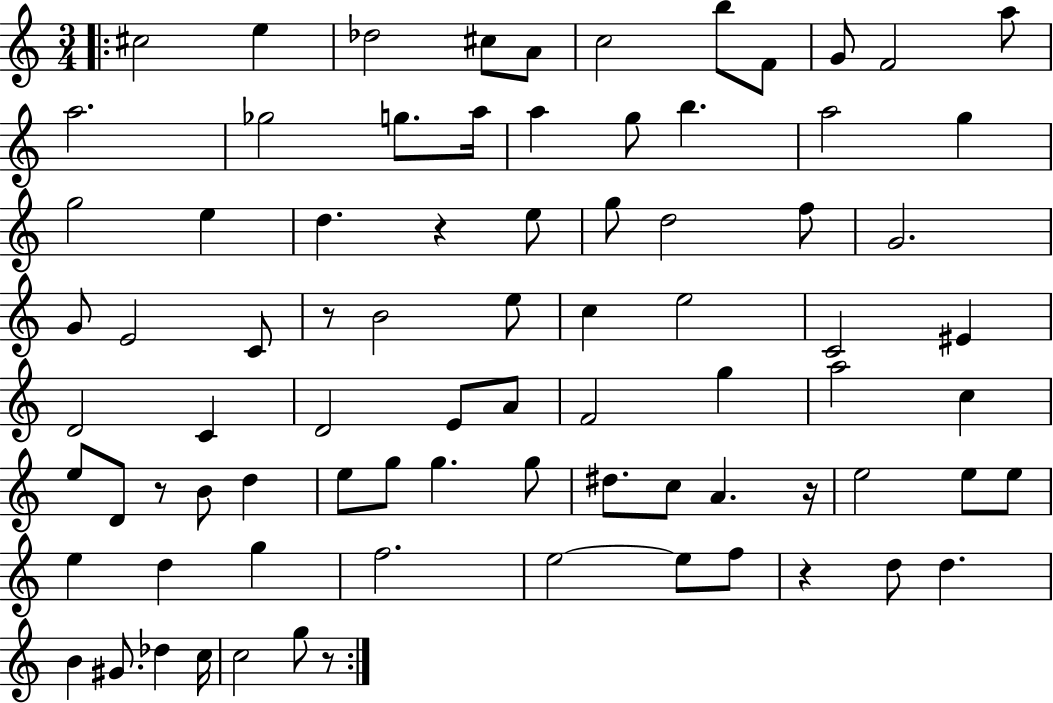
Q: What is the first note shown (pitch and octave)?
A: C#5